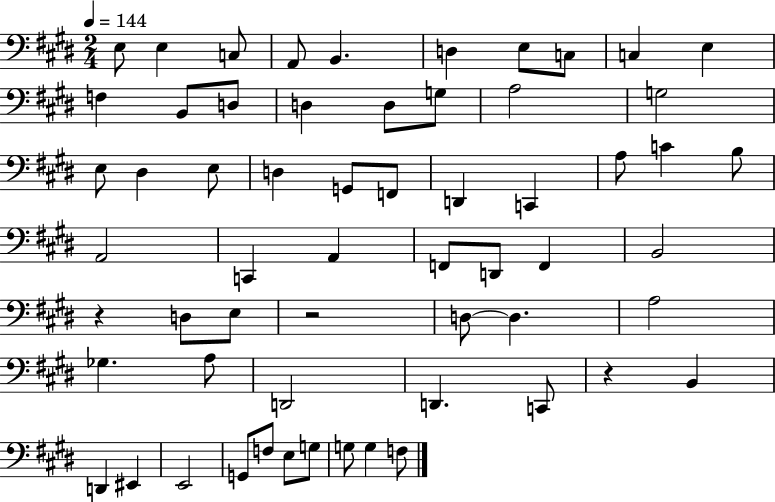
{
  \clef bass
  \numericTimeSignature
  \time 2/4
  \key e \major
  \tempo 4 = 144
  e8 e4 c8 | a,8 b,4. | d4 e8 c8 | c4 e4 | \break f4 b,8 d8 | d4 d8 g8 | a2 | g2 | \break e8 dis4 e8 | d4 g,8 f,8 | d,4 c,4 | a8 c'4 b8 | \break a,2 | c,4 a,4 | f,8 d,8 f,4 | b,2 | \break r4 d8 e8 | r2 | d8~ d4. | a2 | \break ges4. a8 | d,2 | d,4. c,8 | r4 b,4 | \break d,4 eis,4 | e,2 | g,8 f8 e8 g8 | g8 g4 f8 | \break \bar "|."
}